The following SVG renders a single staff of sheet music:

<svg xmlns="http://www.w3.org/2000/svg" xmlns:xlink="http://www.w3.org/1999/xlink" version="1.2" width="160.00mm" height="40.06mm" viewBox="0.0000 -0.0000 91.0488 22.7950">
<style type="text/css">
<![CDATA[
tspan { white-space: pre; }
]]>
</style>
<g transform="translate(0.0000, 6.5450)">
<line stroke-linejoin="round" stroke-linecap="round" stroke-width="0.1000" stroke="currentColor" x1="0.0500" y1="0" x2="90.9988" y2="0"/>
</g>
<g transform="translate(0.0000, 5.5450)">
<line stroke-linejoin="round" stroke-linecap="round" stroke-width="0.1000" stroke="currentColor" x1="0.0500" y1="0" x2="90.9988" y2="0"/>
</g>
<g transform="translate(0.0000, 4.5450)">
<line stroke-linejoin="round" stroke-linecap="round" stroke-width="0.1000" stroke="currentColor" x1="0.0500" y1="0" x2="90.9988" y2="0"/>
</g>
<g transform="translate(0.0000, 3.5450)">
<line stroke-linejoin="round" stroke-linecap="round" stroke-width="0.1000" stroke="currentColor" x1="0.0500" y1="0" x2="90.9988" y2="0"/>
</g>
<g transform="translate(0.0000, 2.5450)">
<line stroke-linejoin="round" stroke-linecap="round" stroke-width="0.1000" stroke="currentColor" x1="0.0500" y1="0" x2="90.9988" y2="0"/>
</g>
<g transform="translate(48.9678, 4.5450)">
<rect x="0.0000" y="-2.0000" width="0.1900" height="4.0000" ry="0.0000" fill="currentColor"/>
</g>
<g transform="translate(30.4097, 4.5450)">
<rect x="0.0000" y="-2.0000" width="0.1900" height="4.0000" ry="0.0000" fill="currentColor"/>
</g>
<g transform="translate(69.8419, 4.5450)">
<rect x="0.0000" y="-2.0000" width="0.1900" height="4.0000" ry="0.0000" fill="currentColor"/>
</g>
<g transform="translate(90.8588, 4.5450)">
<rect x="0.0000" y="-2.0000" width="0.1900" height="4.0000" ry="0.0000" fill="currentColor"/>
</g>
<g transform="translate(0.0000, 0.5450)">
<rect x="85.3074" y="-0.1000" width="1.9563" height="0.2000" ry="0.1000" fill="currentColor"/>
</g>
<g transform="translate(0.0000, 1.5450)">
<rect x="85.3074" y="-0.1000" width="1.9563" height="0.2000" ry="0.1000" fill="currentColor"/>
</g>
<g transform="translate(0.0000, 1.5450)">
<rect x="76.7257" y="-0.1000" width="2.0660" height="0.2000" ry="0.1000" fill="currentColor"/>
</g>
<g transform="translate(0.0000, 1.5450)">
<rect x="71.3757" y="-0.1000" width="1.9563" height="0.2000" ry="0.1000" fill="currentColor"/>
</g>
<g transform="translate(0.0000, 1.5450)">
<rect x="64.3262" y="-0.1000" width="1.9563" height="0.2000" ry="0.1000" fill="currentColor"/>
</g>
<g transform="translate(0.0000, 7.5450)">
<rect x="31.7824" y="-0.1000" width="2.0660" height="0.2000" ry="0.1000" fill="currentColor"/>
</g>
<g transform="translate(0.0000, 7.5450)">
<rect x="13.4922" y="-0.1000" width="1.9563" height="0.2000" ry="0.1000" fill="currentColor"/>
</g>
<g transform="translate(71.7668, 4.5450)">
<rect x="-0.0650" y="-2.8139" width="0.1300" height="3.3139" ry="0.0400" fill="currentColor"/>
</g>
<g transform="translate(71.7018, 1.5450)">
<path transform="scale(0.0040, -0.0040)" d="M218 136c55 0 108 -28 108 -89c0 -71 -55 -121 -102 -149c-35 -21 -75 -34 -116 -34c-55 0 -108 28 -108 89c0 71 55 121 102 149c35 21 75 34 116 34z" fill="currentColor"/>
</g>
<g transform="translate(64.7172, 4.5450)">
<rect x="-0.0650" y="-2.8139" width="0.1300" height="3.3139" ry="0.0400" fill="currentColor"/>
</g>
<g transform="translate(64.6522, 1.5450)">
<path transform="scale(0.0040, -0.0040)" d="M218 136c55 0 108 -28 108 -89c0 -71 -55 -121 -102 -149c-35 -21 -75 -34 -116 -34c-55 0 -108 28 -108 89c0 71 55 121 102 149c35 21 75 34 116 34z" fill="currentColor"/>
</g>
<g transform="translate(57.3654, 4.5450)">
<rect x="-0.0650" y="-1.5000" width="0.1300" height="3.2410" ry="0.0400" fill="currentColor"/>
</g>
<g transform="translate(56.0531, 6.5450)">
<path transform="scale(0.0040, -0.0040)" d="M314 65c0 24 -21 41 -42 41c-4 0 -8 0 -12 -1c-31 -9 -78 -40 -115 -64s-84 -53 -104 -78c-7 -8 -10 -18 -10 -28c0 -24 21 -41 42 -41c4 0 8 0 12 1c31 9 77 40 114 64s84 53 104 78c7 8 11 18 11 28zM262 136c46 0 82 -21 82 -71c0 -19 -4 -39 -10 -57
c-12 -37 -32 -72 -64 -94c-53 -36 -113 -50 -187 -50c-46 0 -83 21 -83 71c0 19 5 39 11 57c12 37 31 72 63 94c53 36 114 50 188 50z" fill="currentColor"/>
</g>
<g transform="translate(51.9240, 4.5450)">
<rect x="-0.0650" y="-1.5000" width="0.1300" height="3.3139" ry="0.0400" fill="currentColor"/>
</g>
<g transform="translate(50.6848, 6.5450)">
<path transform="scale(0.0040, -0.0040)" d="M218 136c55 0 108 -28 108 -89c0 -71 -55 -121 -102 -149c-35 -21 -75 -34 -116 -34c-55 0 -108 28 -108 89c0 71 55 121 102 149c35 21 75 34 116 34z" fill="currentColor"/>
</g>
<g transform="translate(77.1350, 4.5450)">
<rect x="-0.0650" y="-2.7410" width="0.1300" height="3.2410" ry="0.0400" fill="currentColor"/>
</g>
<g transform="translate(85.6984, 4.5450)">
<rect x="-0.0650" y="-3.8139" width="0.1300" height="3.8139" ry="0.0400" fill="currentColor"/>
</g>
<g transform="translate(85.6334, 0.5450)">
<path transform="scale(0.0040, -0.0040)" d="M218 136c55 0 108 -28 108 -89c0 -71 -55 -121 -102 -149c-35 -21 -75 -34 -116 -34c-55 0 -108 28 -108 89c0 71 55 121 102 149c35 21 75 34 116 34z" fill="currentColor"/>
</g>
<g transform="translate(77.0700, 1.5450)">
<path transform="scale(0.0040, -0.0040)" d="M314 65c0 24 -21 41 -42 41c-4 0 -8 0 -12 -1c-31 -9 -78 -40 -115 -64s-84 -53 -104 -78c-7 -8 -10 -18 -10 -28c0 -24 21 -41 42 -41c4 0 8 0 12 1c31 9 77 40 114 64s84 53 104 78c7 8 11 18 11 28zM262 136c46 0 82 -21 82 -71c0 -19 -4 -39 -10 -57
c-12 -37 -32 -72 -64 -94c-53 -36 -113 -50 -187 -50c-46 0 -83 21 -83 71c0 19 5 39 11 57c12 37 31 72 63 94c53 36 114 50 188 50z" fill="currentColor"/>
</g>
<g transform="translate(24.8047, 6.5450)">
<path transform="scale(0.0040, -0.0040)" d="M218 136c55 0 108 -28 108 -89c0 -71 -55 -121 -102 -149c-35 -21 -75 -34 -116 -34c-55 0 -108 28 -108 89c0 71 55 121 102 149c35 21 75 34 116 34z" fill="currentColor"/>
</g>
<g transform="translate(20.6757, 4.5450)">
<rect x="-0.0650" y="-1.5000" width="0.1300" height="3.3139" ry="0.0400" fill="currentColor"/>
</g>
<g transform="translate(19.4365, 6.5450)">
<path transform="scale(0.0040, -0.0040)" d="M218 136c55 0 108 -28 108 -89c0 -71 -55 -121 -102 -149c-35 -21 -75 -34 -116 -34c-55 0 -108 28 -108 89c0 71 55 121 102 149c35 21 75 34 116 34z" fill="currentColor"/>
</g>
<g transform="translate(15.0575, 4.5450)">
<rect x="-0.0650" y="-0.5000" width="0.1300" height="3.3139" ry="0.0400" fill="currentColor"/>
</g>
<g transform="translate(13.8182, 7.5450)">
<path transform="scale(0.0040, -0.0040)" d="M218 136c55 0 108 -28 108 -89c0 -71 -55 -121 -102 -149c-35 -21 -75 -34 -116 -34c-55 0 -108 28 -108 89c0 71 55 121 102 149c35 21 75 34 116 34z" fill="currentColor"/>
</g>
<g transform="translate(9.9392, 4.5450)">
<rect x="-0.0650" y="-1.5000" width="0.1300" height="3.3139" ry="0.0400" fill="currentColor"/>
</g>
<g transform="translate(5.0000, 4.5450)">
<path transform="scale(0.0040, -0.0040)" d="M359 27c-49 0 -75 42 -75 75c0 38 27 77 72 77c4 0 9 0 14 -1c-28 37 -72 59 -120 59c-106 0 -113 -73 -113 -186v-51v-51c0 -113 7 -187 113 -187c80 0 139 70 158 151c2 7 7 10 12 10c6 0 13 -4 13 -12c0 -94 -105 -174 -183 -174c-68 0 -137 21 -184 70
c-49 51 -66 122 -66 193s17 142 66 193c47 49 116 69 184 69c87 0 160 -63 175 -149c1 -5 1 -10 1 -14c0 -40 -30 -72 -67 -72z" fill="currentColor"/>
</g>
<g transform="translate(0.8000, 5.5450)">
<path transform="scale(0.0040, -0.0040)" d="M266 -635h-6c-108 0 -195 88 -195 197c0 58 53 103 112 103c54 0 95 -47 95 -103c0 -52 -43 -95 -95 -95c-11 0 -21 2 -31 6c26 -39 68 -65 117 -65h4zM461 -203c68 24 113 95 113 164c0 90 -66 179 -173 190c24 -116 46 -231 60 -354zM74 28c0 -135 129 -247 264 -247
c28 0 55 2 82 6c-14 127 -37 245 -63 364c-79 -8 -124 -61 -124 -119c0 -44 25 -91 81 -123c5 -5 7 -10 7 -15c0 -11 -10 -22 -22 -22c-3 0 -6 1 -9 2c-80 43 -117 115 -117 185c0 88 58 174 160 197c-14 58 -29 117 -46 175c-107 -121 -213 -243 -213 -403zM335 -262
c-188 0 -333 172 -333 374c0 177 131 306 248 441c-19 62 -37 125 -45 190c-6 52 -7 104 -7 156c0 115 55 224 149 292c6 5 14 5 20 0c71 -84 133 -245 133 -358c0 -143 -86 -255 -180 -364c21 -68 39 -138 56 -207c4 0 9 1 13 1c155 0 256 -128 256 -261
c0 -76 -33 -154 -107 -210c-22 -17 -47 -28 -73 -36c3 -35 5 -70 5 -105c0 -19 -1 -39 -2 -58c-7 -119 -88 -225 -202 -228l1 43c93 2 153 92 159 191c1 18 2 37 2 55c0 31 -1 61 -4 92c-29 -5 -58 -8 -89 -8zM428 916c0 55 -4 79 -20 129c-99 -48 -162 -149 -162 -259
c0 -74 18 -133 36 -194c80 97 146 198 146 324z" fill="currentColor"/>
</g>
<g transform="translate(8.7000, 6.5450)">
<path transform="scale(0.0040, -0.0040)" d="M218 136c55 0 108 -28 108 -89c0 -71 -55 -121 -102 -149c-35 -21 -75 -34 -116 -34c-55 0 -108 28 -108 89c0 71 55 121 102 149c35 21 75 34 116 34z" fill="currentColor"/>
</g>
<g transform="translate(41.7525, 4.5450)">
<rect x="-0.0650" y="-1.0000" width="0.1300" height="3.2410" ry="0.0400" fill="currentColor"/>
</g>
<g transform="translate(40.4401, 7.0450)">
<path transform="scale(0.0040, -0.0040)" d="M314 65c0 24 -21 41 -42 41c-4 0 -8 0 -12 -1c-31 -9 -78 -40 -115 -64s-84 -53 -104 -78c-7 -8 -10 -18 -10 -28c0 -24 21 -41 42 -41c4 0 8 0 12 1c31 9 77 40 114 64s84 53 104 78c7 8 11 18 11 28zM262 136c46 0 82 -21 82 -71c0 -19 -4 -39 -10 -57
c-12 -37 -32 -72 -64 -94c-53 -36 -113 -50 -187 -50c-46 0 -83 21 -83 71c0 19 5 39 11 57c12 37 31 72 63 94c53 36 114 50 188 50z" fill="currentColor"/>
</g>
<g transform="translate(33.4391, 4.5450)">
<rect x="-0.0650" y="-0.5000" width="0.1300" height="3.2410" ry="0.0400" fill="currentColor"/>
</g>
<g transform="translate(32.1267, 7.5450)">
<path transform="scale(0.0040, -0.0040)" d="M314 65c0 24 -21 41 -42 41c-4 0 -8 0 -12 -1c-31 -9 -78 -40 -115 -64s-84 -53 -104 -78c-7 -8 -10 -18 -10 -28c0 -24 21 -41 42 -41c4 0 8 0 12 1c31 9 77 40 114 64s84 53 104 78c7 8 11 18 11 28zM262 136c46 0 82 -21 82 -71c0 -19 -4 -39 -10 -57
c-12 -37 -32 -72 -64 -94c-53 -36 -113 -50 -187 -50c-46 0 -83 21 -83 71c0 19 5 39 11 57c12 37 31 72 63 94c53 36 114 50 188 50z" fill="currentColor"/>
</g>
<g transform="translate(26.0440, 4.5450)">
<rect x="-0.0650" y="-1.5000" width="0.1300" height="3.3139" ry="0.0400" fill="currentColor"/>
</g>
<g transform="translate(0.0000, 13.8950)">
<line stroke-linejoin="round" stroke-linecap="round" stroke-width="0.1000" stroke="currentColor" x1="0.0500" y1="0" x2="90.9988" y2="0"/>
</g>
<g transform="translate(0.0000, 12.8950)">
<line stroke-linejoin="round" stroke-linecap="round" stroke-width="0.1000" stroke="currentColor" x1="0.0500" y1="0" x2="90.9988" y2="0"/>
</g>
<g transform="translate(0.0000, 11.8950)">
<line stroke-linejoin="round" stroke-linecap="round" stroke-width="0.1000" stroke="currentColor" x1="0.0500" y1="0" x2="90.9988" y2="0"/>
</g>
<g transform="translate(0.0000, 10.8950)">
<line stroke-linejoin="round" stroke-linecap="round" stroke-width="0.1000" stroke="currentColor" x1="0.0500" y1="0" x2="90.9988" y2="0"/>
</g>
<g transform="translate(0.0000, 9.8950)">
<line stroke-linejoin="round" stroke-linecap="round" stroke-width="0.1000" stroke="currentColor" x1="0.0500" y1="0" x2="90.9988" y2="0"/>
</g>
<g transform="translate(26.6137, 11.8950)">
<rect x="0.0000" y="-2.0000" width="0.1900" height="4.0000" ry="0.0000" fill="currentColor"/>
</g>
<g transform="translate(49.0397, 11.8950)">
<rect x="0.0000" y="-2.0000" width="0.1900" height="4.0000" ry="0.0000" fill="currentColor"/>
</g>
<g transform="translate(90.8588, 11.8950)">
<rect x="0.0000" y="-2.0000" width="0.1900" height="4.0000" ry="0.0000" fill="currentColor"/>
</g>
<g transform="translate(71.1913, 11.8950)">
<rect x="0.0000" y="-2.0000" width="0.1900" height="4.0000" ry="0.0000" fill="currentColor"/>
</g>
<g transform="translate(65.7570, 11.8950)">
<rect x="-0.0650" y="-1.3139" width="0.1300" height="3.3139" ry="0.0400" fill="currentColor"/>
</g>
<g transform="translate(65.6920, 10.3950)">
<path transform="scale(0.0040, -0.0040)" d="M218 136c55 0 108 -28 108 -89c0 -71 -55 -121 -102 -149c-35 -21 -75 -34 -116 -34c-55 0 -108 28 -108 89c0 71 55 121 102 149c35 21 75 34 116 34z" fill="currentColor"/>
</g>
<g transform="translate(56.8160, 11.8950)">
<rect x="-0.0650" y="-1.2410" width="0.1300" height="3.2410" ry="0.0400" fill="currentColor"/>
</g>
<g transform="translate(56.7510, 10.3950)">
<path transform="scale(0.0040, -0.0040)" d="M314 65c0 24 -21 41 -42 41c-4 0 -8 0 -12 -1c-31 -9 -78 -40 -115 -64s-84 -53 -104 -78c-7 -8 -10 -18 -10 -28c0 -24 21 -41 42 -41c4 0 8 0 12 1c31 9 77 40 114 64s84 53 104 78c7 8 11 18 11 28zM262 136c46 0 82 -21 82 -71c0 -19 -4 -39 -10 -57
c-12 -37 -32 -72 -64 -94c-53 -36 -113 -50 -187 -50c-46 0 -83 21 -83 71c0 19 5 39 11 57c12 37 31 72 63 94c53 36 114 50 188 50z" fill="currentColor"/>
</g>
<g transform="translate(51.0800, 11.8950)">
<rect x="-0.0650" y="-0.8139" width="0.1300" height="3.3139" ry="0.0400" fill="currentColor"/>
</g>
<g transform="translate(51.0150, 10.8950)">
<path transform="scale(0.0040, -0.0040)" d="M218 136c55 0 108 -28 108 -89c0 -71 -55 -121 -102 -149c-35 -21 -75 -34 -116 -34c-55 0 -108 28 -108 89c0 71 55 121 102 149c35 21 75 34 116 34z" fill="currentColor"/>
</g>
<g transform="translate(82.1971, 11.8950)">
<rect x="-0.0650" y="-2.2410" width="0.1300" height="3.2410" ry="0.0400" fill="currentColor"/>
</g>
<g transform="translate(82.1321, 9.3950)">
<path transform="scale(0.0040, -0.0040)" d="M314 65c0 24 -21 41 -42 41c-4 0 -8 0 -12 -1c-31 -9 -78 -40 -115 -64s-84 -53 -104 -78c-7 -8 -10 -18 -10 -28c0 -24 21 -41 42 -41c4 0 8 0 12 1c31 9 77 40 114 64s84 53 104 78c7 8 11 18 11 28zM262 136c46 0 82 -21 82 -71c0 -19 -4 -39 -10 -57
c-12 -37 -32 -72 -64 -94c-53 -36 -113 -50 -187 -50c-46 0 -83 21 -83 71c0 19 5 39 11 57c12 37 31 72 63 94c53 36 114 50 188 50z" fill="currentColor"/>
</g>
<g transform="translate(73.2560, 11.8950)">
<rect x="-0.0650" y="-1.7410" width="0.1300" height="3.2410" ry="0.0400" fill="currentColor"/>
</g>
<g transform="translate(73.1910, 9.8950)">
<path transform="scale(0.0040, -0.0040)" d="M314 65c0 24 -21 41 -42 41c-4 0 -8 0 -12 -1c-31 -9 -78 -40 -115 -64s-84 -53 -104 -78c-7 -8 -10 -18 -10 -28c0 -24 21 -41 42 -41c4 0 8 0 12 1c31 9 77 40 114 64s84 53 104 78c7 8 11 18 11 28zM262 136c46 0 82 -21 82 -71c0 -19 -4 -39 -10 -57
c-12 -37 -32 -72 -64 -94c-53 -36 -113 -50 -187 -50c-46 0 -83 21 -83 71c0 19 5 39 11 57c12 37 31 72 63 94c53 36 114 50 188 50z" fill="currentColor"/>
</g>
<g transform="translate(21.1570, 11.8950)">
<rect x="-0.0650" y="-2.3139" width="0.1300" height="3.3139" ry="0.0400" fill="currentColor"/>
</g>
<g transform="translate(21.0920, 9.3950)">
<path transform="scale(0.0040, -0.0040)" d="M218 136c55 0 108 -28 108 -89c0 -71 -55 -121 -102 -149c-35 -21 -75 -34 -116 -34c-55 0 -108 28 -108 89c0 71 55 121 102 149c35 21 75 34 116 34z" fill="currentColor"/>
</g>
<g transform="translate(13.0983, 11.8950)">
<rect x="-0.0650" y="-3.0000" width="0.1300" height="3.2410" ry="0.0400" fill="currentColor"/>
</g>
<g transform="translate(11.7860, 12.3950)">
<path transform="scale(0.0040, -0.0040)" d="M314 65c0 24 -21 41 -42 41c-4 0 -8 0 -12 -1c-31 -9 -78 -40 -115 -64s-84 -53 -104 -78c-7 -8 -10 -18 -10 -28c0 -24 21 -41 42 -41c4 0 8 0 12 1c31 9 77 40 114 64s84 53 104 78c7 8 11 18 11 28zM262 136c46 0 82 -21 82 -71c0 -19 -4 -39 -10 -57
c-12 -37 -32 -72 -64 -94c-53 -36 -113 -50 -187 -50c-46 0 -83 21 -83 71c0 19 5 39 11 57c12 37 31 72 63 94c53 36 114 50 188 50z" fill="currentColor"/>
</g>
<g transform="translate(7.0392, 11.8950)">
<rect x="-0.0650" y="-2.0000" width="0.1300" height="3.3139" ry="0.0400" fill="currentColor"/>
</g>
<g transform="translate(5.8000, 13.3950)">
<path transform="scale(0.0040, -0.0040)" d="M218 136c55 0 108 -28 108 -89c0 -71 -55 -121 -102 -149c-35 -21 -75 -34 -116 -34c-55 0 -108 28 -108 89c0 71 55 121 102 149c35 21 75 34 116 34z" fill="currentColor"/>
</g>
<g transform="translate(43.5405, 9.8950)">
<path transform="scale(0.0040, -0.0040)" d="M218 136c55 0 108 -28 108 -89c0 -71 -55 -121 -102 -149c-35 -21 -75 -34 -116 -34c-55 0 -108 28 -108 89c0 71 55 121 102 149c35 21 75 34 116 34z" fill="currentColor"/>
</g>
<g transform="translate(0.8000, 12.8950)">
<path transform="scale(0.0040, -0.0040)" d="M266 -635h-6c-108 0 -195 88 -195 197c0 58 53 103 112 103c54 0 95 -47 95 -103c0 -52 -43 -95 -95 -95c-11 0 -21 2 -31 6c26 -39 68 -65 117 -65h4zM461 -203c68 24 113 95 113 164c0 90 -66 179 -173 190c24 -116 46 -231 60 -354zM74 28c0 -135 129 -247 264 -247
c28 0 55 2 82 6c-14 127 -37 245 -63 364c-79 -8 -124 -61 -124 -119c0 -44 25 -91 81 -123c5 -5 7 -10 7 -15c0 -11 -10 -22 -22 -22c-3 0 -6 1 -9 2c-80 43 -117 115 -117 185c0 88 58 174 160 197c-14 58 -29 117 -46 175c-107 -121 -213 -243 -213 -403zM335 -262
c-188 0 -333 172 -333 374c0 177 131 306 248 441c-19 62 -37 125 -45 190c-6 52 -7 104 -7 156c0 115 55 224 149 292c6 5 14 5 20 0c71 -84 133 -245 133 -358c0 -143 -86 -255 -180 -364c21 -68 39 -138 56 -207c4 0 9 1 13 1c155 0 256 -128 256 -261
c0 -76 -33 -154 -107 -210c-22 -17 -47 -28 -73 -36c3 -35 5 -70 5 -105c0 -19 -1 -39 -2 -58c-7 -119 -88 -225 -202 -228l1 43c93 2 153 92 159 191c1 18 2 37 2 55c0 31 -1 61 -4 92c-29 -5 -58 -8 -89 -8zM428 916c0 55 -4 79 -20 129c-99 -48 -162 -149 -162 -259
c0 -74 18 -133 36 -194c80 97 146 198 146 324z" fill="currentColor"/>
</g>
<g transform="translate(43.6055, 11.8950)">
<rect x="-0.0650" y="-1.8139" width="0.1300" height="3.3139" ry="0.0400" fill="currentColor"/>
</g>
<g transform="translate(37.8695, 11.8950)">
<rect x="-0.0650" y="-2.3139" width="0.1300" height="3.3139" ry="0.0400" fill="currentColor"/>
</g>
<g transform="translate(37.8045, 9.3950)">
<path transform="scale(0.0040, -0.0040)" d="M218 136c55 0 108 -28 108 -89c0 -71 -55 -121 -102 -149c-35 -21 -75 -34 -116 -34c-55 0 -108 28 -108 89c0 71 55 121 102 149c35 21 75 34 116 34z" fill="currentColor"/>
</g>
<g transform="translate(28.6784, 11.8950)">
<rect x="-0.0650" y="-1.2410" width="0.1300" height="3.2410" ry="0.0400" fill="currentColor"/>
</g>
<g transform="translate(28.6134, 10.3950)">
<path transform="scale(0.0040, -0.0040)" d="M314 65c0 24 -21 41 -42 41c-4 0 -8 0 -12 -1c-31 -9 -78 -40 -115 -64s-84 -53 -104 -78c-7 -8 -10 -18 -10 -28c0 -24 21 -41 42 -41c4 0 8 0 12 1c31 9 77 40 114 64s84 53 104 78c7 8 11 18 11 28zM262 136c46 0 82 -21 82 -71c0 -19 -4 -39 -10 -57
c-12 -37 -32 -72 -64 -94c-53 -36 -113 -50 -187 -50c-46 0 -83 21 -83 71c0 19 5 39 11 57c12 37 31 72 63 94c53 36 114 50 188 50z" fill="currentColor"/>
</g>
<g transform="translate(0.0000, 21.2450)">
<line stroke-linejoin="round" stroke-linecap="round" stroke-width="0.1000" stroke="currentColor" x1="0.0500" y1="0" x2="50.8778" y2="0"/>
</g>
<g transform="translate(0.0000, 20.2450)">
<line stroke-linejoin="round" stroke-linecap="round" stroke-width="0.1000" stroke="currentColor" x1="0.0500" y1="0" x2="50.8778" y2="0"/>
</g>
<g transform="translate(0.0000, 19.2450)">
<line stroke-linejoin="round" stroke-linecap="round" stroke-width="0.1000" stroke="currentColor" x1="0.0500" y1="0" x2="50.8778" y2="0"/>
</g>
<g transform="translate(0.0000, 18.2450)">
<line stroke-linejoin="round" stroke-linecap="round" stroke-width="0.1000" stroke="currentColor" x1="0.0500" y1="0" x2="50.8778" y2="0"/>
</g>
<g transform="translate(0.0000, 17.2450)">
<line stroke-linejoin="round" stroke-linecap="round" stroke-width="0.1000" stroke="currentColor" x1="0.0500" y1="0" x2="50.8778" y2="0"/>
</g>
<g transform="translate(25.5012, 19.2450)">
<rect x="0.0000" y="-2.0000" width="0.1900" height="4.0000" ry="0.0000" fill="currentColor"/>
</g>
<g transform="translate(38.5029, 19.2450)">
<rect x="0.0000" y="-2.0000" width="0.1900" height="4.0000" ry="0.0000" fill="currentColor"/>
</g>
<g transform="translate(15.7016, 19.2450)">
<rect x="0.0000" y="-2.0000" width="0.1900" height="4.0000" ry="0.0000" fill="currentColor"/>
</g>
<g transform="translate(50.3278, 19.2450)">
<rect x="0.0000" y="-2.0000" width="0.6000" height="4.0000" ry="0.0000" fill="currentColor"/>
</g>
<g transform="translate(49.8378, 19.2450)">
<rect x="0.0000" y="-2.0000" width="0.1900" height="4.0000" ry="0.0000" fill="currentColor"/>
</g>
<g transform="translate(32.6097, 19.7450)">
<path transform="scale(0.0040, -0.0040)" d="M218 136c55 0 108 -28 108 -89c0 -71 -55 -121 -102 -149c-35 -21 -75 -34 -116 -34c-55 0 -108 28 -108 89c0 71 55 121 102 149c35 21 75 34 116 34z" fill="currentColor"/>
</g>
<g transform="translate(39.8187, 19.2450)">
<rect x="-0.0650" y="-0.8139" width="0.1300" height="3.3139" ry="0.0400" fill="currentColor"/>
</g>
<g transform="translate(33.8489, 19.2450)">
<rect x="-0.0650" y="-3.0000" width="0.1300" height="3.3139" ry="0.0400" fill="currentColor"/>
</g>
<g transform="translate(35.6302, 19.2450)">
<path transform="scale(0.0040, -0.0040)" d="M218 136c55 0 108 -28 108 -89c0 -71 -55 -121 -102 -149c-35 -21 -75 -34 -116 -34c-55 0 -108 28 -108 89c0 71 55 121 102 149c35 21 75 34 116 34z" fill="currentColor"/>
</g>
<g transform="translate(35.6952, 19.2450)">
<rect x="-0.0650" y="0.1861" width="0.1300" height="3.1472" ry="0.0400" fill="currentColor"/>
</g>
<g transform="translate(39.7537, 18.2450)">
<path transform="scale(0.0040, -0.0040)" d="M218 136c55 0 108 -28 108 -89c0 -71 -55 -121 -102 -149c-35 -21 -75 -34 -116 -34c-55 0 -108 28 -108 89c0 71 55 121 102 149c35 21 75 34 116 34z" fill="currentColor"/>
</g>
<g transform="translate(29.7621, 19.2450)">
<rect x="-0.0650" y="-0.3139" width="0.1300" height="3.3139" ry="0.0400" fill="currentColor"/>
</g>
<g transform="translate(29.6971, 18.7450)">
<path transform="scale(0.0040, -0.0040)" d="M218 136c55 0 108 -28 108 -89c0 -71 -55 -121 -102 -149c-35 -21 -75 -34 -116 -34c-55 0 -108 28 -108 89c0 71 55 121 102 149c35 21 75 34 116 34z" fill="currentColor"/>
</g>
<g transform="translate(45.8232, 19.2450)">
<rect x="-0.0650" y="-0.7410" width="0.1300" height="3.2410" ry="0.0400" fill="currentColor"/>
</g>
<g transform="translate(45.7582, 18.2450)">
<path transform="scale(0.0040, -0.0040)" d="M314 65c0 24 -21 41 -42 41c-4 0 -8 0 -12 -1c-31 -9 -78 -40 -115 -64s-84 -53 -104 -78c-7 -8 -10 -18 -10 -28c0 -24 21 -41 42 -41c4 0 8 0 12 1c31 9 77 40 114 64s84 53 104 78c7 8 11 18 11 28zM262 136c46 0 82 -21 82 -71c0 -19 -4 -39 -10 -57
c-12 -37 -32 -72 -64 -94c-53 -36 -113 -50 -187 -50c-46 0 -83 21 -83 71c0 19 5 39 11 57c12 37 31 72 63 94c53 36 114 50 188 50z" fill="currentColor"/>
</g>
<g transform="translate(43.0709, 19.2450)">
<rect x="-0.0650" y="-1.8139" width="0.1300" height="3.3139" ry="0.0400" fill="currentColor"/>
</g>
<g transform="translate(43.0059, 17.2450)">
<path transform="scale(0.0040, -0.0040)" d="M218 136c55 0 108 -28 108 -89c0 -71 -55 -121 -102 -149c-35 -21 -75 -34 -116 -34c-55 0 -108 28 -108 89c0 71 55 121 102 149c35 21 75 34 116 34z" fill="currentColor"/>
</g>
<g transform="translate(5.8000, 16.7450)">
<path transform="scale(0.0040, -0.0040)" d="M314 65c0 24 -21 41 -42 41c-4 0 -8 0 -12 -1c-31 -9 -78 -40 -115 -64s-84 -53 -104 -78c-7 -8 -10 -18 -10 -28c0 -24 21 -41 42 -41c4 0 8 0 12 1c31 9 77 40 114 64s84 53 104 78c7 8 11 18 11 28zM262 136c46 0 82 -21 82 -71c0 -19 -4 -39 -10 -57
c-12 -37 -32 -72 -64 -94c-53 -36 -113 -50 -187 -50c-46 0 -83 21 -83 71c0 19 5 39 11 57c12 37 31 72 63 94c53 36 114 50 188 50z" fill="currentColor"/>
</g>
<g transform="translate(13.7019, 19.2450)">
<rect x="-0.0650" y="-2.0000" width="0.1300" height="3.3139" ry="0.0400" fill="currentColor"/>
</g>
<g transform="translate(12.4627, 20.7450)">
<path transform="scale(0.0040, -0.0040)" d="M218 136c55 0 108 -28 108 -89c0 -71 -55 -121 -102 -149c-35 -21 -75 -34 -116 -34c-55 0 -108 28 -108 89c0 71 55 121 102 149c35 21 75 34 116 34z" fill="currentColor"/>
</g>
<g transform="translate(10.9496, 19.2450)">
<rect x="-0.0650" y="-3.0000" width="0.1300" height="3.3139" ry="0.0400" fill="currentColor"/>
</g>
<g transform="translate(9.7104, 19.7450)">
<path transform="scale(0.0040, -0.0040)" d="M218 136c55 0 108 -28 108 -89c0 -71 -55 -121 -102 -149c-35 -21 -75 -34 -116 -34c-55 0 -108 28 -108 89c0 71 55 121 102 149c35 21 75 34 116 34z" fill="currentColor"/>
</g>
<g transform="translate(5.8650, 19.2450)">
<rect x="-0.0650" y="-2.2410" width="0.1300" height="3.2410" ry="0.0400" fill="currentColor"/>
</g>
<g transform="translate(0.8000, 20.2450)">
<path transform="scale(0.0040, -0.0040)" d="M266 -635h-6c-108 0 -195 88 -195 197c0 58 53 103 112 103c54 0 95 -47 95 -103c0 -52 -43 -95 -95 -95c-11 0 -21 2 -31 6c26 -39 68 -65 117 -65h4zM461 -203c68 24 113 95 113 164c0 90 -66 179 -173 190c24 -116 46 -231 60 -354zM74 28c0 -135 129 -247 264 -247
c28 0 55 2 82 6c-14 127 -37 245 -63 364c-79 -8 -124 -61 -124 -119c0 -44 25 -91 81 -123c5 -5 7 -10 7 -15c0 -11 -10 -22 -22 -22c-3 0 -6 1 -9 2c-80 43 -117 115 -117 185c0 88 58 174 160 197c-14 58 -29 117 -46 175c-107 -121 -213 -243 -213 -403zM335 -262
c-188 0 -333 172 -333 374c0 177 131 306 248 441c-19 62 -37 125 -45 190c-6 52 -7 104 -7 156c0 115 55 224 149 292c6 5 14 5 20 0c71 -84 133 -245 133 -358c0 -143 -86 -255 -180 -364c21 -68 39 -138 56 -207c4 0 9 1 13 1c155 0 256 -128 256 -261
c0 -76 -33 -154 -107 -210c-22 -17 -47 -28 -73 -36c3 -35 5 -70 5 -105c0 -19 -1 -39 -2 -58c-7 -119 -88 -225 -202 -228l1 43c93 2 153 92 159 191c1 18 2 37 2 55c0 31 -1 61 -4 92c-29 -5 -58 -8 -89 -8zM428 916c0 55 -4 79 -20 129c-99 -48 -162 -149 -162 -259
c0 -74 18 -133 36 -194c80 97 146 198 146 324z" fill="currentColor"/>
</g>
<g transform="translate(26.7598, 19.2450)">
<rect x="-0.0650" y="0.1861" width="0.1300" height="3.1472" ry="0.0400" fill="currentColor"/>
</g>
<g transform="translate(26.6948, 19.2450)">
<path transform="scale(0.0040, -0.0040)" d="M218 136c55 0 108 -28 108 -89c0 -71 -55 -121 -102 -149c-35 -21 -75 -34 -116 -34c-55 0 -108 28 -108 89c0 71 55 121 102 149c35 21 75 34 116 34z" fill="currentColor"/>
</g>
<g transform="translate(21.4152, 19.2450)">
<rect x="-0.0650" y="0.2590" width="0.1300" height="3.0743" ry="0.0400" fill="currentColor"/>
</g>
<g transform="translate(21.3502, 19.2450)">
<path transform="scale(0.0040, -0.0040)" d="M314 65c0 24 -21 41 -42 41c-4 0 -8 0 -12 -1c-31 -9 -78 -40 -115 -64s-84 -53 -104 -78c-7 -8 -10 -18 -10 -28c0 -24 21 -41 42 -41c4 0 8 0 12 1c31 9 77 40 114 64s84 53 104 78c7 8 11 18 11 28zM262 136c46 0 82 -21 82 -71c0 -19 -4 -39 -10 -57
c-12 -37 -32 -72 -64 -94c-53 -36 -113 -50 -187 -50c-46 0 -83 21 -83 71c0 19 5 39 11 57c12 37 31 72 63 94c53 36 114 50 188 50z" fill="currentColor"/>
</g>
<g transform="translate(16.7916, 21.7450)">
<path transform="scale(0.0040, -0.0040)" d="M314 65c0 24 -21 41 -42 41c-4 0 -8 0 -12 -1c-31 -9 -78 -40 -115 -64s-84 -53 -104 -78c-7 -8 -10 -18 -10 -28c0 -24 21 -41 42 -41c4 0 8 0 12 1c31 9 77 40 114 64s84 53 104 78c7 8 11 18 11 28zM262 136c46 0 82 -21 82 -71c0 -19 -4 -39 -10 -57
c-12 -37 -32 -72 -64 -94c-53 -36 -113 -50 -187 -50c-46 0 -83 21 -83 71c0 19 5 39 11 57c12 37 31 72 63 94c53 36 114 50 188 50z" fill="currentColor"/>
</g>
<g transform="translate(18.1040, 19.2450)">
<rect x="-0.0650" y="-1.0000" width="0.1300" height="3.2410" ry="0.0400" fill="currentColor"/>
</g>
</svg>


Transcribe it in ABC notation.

X:1
T:
M:C
L:1/8
K:C
E2 C2 E2 E2 | C4 D4 | E2 E4 a2 | a2 a4 c'2 |
F2 A4 g2 | e4 g2 f2 | d2 e4 e2 | f4 g4 |
g4 A2 F2 | D4 B4 | B2 c2 A2 B2 | d2 f2 d4 |]